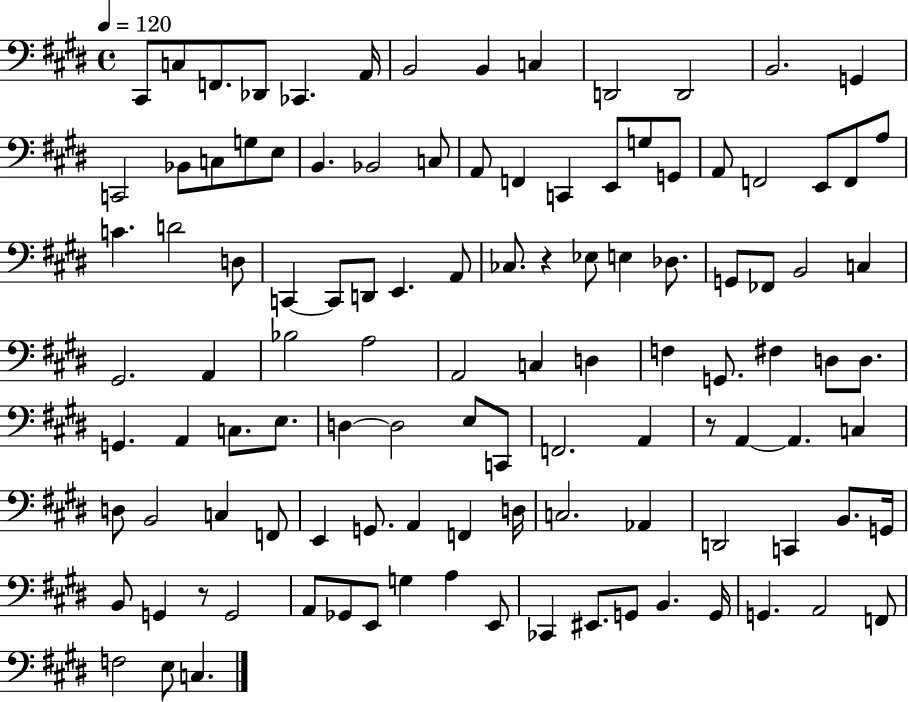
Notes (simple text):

C#2/e C3/e F2/e. Db2/e Cb2/q. A2/s B2/h B2/q C3/q D2/h D2/h B2/h. G2/q C2/h Bb2/e C3/e G3/e E3/e B2/q. Bb2/h C3/e A2/e F2/q C2/q E2/e G3/e G2/e A2/e F2/h E2/e F2/e A3/e C4/q. D4/h D3/e C2/q C2/e D2/e E2/q. A2/e Cb3/e. R/q Eb3/e E3/q Db3/e. G2/e Fb2/e B2/h C3/q G#2/h. A2/q Bb3/h A3/h A2/h C3/q D3/q F3/q G2/e. F#3/q D3/e D3/e. G2/q. A2/q C3/e. E3/e. D3/q D3/h E3/e C2/e F2/h. A2/q R/e A2/q A2/q. C3/q D3/e B2/h C3/q F2/e E2/q G2/e. A2/q F2/q D3/s C3/h. Ab2/q D2/h C2/q B2/e. G2/s B2/e G2/q R/e G2/h A2/e Gb2/e E2/e G3/q A3/q E2/e Cb2/q E#2/e. G2/e B2/q. G2/s G2/q. A2/h F2/e F3/h E3/e C3/q.